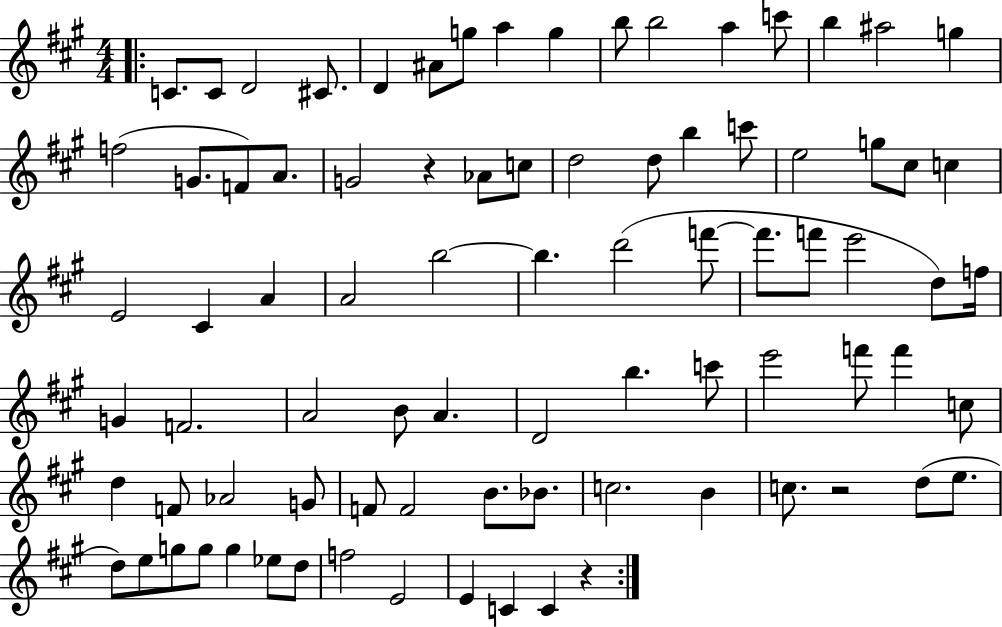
C4/e. C4/e D4/h C#4/e. D4/q A#4/e G5/e A5/q G5/q B5/e B5/h A5/q C6/e B5/q A#5/h G5/q F5/h G4/e. F4/e A4/e. G4/h R/q Ab4/e C5/e D5/h D5/e B5/q C6/e E5/h G5/e C#5/e C5/q E4/h C#4/q A4/q A4/h B5/h B5/q. D6/h F6/e F6/e. F6/e E6/h D5/e F5/s G4/q F4/h. A4/h B4/e A4/q. D4/h B5/q. C6/e E6/h F6/e F6/q C5/e D5/q F4/e Ab4/h G4/e F4/e F4/h B4/e. Bb4/e. C5/h. B4/q C5/e. R/h D5/e E5/e. D5/e E5/e G5/e G5/e G5/q Eb5/e D5/e F5/h E4/h E4/q C4/q C4/q R/q